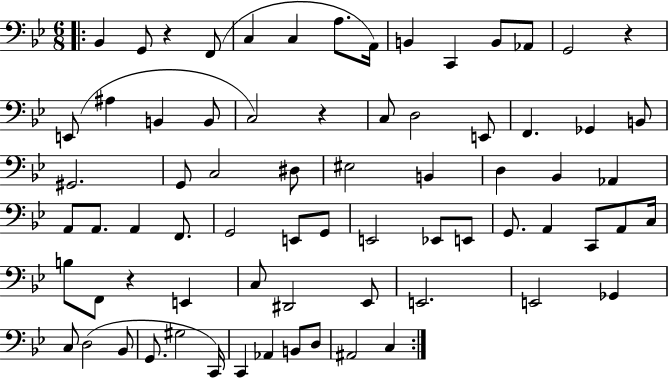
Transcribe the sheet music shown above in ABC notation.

X:1
T:
M:6/8
L:1/8
K:Bb clef=bass
|: B,,2 G,, z2 (F,, | C,2 C,2 A,3/2 A,,/2) | =B,,2 C,,2 =B,, _A,, | G,,4 z2 |
(=E,, ^A,2 =B,,2 =B,, | C,4) z2 | C, D,4 =E,, | F,,3 _G,,2 =B,, |
^G,,6 | G,, C,4 ^D, | ^E,4 =B,,2 | D,2 B,,2 _A,,2 |
A,, A,,3/2 A,,2 F,,3/2 | G,,4 =E,, G,, | =E,,4 _E,, =E,, | G,,3/2 A,,2 C,, A,, C,/2 |
=B, F,, z2 =E,,2 | C, ^D,,4 E,, | =E,,6 | =E,,4 _G,,2 |
C, (D,4 B,, | G,,3/2 ^G,4 C,,/2) | C,,2 _A,,2 =B,, D, | ^A,,4 C,2 :|